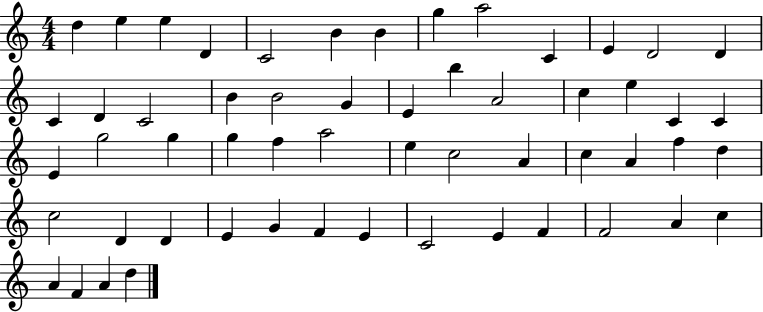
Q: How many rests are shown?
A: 0